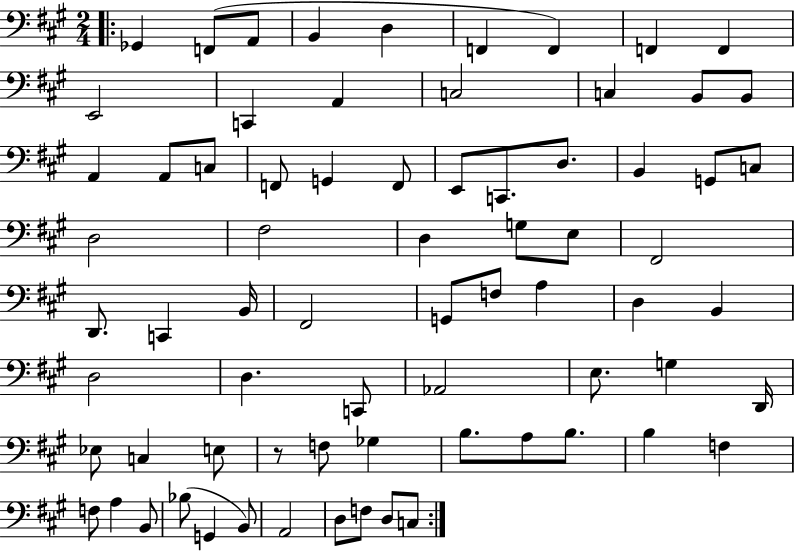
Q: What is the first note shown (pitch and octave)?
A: Gb2